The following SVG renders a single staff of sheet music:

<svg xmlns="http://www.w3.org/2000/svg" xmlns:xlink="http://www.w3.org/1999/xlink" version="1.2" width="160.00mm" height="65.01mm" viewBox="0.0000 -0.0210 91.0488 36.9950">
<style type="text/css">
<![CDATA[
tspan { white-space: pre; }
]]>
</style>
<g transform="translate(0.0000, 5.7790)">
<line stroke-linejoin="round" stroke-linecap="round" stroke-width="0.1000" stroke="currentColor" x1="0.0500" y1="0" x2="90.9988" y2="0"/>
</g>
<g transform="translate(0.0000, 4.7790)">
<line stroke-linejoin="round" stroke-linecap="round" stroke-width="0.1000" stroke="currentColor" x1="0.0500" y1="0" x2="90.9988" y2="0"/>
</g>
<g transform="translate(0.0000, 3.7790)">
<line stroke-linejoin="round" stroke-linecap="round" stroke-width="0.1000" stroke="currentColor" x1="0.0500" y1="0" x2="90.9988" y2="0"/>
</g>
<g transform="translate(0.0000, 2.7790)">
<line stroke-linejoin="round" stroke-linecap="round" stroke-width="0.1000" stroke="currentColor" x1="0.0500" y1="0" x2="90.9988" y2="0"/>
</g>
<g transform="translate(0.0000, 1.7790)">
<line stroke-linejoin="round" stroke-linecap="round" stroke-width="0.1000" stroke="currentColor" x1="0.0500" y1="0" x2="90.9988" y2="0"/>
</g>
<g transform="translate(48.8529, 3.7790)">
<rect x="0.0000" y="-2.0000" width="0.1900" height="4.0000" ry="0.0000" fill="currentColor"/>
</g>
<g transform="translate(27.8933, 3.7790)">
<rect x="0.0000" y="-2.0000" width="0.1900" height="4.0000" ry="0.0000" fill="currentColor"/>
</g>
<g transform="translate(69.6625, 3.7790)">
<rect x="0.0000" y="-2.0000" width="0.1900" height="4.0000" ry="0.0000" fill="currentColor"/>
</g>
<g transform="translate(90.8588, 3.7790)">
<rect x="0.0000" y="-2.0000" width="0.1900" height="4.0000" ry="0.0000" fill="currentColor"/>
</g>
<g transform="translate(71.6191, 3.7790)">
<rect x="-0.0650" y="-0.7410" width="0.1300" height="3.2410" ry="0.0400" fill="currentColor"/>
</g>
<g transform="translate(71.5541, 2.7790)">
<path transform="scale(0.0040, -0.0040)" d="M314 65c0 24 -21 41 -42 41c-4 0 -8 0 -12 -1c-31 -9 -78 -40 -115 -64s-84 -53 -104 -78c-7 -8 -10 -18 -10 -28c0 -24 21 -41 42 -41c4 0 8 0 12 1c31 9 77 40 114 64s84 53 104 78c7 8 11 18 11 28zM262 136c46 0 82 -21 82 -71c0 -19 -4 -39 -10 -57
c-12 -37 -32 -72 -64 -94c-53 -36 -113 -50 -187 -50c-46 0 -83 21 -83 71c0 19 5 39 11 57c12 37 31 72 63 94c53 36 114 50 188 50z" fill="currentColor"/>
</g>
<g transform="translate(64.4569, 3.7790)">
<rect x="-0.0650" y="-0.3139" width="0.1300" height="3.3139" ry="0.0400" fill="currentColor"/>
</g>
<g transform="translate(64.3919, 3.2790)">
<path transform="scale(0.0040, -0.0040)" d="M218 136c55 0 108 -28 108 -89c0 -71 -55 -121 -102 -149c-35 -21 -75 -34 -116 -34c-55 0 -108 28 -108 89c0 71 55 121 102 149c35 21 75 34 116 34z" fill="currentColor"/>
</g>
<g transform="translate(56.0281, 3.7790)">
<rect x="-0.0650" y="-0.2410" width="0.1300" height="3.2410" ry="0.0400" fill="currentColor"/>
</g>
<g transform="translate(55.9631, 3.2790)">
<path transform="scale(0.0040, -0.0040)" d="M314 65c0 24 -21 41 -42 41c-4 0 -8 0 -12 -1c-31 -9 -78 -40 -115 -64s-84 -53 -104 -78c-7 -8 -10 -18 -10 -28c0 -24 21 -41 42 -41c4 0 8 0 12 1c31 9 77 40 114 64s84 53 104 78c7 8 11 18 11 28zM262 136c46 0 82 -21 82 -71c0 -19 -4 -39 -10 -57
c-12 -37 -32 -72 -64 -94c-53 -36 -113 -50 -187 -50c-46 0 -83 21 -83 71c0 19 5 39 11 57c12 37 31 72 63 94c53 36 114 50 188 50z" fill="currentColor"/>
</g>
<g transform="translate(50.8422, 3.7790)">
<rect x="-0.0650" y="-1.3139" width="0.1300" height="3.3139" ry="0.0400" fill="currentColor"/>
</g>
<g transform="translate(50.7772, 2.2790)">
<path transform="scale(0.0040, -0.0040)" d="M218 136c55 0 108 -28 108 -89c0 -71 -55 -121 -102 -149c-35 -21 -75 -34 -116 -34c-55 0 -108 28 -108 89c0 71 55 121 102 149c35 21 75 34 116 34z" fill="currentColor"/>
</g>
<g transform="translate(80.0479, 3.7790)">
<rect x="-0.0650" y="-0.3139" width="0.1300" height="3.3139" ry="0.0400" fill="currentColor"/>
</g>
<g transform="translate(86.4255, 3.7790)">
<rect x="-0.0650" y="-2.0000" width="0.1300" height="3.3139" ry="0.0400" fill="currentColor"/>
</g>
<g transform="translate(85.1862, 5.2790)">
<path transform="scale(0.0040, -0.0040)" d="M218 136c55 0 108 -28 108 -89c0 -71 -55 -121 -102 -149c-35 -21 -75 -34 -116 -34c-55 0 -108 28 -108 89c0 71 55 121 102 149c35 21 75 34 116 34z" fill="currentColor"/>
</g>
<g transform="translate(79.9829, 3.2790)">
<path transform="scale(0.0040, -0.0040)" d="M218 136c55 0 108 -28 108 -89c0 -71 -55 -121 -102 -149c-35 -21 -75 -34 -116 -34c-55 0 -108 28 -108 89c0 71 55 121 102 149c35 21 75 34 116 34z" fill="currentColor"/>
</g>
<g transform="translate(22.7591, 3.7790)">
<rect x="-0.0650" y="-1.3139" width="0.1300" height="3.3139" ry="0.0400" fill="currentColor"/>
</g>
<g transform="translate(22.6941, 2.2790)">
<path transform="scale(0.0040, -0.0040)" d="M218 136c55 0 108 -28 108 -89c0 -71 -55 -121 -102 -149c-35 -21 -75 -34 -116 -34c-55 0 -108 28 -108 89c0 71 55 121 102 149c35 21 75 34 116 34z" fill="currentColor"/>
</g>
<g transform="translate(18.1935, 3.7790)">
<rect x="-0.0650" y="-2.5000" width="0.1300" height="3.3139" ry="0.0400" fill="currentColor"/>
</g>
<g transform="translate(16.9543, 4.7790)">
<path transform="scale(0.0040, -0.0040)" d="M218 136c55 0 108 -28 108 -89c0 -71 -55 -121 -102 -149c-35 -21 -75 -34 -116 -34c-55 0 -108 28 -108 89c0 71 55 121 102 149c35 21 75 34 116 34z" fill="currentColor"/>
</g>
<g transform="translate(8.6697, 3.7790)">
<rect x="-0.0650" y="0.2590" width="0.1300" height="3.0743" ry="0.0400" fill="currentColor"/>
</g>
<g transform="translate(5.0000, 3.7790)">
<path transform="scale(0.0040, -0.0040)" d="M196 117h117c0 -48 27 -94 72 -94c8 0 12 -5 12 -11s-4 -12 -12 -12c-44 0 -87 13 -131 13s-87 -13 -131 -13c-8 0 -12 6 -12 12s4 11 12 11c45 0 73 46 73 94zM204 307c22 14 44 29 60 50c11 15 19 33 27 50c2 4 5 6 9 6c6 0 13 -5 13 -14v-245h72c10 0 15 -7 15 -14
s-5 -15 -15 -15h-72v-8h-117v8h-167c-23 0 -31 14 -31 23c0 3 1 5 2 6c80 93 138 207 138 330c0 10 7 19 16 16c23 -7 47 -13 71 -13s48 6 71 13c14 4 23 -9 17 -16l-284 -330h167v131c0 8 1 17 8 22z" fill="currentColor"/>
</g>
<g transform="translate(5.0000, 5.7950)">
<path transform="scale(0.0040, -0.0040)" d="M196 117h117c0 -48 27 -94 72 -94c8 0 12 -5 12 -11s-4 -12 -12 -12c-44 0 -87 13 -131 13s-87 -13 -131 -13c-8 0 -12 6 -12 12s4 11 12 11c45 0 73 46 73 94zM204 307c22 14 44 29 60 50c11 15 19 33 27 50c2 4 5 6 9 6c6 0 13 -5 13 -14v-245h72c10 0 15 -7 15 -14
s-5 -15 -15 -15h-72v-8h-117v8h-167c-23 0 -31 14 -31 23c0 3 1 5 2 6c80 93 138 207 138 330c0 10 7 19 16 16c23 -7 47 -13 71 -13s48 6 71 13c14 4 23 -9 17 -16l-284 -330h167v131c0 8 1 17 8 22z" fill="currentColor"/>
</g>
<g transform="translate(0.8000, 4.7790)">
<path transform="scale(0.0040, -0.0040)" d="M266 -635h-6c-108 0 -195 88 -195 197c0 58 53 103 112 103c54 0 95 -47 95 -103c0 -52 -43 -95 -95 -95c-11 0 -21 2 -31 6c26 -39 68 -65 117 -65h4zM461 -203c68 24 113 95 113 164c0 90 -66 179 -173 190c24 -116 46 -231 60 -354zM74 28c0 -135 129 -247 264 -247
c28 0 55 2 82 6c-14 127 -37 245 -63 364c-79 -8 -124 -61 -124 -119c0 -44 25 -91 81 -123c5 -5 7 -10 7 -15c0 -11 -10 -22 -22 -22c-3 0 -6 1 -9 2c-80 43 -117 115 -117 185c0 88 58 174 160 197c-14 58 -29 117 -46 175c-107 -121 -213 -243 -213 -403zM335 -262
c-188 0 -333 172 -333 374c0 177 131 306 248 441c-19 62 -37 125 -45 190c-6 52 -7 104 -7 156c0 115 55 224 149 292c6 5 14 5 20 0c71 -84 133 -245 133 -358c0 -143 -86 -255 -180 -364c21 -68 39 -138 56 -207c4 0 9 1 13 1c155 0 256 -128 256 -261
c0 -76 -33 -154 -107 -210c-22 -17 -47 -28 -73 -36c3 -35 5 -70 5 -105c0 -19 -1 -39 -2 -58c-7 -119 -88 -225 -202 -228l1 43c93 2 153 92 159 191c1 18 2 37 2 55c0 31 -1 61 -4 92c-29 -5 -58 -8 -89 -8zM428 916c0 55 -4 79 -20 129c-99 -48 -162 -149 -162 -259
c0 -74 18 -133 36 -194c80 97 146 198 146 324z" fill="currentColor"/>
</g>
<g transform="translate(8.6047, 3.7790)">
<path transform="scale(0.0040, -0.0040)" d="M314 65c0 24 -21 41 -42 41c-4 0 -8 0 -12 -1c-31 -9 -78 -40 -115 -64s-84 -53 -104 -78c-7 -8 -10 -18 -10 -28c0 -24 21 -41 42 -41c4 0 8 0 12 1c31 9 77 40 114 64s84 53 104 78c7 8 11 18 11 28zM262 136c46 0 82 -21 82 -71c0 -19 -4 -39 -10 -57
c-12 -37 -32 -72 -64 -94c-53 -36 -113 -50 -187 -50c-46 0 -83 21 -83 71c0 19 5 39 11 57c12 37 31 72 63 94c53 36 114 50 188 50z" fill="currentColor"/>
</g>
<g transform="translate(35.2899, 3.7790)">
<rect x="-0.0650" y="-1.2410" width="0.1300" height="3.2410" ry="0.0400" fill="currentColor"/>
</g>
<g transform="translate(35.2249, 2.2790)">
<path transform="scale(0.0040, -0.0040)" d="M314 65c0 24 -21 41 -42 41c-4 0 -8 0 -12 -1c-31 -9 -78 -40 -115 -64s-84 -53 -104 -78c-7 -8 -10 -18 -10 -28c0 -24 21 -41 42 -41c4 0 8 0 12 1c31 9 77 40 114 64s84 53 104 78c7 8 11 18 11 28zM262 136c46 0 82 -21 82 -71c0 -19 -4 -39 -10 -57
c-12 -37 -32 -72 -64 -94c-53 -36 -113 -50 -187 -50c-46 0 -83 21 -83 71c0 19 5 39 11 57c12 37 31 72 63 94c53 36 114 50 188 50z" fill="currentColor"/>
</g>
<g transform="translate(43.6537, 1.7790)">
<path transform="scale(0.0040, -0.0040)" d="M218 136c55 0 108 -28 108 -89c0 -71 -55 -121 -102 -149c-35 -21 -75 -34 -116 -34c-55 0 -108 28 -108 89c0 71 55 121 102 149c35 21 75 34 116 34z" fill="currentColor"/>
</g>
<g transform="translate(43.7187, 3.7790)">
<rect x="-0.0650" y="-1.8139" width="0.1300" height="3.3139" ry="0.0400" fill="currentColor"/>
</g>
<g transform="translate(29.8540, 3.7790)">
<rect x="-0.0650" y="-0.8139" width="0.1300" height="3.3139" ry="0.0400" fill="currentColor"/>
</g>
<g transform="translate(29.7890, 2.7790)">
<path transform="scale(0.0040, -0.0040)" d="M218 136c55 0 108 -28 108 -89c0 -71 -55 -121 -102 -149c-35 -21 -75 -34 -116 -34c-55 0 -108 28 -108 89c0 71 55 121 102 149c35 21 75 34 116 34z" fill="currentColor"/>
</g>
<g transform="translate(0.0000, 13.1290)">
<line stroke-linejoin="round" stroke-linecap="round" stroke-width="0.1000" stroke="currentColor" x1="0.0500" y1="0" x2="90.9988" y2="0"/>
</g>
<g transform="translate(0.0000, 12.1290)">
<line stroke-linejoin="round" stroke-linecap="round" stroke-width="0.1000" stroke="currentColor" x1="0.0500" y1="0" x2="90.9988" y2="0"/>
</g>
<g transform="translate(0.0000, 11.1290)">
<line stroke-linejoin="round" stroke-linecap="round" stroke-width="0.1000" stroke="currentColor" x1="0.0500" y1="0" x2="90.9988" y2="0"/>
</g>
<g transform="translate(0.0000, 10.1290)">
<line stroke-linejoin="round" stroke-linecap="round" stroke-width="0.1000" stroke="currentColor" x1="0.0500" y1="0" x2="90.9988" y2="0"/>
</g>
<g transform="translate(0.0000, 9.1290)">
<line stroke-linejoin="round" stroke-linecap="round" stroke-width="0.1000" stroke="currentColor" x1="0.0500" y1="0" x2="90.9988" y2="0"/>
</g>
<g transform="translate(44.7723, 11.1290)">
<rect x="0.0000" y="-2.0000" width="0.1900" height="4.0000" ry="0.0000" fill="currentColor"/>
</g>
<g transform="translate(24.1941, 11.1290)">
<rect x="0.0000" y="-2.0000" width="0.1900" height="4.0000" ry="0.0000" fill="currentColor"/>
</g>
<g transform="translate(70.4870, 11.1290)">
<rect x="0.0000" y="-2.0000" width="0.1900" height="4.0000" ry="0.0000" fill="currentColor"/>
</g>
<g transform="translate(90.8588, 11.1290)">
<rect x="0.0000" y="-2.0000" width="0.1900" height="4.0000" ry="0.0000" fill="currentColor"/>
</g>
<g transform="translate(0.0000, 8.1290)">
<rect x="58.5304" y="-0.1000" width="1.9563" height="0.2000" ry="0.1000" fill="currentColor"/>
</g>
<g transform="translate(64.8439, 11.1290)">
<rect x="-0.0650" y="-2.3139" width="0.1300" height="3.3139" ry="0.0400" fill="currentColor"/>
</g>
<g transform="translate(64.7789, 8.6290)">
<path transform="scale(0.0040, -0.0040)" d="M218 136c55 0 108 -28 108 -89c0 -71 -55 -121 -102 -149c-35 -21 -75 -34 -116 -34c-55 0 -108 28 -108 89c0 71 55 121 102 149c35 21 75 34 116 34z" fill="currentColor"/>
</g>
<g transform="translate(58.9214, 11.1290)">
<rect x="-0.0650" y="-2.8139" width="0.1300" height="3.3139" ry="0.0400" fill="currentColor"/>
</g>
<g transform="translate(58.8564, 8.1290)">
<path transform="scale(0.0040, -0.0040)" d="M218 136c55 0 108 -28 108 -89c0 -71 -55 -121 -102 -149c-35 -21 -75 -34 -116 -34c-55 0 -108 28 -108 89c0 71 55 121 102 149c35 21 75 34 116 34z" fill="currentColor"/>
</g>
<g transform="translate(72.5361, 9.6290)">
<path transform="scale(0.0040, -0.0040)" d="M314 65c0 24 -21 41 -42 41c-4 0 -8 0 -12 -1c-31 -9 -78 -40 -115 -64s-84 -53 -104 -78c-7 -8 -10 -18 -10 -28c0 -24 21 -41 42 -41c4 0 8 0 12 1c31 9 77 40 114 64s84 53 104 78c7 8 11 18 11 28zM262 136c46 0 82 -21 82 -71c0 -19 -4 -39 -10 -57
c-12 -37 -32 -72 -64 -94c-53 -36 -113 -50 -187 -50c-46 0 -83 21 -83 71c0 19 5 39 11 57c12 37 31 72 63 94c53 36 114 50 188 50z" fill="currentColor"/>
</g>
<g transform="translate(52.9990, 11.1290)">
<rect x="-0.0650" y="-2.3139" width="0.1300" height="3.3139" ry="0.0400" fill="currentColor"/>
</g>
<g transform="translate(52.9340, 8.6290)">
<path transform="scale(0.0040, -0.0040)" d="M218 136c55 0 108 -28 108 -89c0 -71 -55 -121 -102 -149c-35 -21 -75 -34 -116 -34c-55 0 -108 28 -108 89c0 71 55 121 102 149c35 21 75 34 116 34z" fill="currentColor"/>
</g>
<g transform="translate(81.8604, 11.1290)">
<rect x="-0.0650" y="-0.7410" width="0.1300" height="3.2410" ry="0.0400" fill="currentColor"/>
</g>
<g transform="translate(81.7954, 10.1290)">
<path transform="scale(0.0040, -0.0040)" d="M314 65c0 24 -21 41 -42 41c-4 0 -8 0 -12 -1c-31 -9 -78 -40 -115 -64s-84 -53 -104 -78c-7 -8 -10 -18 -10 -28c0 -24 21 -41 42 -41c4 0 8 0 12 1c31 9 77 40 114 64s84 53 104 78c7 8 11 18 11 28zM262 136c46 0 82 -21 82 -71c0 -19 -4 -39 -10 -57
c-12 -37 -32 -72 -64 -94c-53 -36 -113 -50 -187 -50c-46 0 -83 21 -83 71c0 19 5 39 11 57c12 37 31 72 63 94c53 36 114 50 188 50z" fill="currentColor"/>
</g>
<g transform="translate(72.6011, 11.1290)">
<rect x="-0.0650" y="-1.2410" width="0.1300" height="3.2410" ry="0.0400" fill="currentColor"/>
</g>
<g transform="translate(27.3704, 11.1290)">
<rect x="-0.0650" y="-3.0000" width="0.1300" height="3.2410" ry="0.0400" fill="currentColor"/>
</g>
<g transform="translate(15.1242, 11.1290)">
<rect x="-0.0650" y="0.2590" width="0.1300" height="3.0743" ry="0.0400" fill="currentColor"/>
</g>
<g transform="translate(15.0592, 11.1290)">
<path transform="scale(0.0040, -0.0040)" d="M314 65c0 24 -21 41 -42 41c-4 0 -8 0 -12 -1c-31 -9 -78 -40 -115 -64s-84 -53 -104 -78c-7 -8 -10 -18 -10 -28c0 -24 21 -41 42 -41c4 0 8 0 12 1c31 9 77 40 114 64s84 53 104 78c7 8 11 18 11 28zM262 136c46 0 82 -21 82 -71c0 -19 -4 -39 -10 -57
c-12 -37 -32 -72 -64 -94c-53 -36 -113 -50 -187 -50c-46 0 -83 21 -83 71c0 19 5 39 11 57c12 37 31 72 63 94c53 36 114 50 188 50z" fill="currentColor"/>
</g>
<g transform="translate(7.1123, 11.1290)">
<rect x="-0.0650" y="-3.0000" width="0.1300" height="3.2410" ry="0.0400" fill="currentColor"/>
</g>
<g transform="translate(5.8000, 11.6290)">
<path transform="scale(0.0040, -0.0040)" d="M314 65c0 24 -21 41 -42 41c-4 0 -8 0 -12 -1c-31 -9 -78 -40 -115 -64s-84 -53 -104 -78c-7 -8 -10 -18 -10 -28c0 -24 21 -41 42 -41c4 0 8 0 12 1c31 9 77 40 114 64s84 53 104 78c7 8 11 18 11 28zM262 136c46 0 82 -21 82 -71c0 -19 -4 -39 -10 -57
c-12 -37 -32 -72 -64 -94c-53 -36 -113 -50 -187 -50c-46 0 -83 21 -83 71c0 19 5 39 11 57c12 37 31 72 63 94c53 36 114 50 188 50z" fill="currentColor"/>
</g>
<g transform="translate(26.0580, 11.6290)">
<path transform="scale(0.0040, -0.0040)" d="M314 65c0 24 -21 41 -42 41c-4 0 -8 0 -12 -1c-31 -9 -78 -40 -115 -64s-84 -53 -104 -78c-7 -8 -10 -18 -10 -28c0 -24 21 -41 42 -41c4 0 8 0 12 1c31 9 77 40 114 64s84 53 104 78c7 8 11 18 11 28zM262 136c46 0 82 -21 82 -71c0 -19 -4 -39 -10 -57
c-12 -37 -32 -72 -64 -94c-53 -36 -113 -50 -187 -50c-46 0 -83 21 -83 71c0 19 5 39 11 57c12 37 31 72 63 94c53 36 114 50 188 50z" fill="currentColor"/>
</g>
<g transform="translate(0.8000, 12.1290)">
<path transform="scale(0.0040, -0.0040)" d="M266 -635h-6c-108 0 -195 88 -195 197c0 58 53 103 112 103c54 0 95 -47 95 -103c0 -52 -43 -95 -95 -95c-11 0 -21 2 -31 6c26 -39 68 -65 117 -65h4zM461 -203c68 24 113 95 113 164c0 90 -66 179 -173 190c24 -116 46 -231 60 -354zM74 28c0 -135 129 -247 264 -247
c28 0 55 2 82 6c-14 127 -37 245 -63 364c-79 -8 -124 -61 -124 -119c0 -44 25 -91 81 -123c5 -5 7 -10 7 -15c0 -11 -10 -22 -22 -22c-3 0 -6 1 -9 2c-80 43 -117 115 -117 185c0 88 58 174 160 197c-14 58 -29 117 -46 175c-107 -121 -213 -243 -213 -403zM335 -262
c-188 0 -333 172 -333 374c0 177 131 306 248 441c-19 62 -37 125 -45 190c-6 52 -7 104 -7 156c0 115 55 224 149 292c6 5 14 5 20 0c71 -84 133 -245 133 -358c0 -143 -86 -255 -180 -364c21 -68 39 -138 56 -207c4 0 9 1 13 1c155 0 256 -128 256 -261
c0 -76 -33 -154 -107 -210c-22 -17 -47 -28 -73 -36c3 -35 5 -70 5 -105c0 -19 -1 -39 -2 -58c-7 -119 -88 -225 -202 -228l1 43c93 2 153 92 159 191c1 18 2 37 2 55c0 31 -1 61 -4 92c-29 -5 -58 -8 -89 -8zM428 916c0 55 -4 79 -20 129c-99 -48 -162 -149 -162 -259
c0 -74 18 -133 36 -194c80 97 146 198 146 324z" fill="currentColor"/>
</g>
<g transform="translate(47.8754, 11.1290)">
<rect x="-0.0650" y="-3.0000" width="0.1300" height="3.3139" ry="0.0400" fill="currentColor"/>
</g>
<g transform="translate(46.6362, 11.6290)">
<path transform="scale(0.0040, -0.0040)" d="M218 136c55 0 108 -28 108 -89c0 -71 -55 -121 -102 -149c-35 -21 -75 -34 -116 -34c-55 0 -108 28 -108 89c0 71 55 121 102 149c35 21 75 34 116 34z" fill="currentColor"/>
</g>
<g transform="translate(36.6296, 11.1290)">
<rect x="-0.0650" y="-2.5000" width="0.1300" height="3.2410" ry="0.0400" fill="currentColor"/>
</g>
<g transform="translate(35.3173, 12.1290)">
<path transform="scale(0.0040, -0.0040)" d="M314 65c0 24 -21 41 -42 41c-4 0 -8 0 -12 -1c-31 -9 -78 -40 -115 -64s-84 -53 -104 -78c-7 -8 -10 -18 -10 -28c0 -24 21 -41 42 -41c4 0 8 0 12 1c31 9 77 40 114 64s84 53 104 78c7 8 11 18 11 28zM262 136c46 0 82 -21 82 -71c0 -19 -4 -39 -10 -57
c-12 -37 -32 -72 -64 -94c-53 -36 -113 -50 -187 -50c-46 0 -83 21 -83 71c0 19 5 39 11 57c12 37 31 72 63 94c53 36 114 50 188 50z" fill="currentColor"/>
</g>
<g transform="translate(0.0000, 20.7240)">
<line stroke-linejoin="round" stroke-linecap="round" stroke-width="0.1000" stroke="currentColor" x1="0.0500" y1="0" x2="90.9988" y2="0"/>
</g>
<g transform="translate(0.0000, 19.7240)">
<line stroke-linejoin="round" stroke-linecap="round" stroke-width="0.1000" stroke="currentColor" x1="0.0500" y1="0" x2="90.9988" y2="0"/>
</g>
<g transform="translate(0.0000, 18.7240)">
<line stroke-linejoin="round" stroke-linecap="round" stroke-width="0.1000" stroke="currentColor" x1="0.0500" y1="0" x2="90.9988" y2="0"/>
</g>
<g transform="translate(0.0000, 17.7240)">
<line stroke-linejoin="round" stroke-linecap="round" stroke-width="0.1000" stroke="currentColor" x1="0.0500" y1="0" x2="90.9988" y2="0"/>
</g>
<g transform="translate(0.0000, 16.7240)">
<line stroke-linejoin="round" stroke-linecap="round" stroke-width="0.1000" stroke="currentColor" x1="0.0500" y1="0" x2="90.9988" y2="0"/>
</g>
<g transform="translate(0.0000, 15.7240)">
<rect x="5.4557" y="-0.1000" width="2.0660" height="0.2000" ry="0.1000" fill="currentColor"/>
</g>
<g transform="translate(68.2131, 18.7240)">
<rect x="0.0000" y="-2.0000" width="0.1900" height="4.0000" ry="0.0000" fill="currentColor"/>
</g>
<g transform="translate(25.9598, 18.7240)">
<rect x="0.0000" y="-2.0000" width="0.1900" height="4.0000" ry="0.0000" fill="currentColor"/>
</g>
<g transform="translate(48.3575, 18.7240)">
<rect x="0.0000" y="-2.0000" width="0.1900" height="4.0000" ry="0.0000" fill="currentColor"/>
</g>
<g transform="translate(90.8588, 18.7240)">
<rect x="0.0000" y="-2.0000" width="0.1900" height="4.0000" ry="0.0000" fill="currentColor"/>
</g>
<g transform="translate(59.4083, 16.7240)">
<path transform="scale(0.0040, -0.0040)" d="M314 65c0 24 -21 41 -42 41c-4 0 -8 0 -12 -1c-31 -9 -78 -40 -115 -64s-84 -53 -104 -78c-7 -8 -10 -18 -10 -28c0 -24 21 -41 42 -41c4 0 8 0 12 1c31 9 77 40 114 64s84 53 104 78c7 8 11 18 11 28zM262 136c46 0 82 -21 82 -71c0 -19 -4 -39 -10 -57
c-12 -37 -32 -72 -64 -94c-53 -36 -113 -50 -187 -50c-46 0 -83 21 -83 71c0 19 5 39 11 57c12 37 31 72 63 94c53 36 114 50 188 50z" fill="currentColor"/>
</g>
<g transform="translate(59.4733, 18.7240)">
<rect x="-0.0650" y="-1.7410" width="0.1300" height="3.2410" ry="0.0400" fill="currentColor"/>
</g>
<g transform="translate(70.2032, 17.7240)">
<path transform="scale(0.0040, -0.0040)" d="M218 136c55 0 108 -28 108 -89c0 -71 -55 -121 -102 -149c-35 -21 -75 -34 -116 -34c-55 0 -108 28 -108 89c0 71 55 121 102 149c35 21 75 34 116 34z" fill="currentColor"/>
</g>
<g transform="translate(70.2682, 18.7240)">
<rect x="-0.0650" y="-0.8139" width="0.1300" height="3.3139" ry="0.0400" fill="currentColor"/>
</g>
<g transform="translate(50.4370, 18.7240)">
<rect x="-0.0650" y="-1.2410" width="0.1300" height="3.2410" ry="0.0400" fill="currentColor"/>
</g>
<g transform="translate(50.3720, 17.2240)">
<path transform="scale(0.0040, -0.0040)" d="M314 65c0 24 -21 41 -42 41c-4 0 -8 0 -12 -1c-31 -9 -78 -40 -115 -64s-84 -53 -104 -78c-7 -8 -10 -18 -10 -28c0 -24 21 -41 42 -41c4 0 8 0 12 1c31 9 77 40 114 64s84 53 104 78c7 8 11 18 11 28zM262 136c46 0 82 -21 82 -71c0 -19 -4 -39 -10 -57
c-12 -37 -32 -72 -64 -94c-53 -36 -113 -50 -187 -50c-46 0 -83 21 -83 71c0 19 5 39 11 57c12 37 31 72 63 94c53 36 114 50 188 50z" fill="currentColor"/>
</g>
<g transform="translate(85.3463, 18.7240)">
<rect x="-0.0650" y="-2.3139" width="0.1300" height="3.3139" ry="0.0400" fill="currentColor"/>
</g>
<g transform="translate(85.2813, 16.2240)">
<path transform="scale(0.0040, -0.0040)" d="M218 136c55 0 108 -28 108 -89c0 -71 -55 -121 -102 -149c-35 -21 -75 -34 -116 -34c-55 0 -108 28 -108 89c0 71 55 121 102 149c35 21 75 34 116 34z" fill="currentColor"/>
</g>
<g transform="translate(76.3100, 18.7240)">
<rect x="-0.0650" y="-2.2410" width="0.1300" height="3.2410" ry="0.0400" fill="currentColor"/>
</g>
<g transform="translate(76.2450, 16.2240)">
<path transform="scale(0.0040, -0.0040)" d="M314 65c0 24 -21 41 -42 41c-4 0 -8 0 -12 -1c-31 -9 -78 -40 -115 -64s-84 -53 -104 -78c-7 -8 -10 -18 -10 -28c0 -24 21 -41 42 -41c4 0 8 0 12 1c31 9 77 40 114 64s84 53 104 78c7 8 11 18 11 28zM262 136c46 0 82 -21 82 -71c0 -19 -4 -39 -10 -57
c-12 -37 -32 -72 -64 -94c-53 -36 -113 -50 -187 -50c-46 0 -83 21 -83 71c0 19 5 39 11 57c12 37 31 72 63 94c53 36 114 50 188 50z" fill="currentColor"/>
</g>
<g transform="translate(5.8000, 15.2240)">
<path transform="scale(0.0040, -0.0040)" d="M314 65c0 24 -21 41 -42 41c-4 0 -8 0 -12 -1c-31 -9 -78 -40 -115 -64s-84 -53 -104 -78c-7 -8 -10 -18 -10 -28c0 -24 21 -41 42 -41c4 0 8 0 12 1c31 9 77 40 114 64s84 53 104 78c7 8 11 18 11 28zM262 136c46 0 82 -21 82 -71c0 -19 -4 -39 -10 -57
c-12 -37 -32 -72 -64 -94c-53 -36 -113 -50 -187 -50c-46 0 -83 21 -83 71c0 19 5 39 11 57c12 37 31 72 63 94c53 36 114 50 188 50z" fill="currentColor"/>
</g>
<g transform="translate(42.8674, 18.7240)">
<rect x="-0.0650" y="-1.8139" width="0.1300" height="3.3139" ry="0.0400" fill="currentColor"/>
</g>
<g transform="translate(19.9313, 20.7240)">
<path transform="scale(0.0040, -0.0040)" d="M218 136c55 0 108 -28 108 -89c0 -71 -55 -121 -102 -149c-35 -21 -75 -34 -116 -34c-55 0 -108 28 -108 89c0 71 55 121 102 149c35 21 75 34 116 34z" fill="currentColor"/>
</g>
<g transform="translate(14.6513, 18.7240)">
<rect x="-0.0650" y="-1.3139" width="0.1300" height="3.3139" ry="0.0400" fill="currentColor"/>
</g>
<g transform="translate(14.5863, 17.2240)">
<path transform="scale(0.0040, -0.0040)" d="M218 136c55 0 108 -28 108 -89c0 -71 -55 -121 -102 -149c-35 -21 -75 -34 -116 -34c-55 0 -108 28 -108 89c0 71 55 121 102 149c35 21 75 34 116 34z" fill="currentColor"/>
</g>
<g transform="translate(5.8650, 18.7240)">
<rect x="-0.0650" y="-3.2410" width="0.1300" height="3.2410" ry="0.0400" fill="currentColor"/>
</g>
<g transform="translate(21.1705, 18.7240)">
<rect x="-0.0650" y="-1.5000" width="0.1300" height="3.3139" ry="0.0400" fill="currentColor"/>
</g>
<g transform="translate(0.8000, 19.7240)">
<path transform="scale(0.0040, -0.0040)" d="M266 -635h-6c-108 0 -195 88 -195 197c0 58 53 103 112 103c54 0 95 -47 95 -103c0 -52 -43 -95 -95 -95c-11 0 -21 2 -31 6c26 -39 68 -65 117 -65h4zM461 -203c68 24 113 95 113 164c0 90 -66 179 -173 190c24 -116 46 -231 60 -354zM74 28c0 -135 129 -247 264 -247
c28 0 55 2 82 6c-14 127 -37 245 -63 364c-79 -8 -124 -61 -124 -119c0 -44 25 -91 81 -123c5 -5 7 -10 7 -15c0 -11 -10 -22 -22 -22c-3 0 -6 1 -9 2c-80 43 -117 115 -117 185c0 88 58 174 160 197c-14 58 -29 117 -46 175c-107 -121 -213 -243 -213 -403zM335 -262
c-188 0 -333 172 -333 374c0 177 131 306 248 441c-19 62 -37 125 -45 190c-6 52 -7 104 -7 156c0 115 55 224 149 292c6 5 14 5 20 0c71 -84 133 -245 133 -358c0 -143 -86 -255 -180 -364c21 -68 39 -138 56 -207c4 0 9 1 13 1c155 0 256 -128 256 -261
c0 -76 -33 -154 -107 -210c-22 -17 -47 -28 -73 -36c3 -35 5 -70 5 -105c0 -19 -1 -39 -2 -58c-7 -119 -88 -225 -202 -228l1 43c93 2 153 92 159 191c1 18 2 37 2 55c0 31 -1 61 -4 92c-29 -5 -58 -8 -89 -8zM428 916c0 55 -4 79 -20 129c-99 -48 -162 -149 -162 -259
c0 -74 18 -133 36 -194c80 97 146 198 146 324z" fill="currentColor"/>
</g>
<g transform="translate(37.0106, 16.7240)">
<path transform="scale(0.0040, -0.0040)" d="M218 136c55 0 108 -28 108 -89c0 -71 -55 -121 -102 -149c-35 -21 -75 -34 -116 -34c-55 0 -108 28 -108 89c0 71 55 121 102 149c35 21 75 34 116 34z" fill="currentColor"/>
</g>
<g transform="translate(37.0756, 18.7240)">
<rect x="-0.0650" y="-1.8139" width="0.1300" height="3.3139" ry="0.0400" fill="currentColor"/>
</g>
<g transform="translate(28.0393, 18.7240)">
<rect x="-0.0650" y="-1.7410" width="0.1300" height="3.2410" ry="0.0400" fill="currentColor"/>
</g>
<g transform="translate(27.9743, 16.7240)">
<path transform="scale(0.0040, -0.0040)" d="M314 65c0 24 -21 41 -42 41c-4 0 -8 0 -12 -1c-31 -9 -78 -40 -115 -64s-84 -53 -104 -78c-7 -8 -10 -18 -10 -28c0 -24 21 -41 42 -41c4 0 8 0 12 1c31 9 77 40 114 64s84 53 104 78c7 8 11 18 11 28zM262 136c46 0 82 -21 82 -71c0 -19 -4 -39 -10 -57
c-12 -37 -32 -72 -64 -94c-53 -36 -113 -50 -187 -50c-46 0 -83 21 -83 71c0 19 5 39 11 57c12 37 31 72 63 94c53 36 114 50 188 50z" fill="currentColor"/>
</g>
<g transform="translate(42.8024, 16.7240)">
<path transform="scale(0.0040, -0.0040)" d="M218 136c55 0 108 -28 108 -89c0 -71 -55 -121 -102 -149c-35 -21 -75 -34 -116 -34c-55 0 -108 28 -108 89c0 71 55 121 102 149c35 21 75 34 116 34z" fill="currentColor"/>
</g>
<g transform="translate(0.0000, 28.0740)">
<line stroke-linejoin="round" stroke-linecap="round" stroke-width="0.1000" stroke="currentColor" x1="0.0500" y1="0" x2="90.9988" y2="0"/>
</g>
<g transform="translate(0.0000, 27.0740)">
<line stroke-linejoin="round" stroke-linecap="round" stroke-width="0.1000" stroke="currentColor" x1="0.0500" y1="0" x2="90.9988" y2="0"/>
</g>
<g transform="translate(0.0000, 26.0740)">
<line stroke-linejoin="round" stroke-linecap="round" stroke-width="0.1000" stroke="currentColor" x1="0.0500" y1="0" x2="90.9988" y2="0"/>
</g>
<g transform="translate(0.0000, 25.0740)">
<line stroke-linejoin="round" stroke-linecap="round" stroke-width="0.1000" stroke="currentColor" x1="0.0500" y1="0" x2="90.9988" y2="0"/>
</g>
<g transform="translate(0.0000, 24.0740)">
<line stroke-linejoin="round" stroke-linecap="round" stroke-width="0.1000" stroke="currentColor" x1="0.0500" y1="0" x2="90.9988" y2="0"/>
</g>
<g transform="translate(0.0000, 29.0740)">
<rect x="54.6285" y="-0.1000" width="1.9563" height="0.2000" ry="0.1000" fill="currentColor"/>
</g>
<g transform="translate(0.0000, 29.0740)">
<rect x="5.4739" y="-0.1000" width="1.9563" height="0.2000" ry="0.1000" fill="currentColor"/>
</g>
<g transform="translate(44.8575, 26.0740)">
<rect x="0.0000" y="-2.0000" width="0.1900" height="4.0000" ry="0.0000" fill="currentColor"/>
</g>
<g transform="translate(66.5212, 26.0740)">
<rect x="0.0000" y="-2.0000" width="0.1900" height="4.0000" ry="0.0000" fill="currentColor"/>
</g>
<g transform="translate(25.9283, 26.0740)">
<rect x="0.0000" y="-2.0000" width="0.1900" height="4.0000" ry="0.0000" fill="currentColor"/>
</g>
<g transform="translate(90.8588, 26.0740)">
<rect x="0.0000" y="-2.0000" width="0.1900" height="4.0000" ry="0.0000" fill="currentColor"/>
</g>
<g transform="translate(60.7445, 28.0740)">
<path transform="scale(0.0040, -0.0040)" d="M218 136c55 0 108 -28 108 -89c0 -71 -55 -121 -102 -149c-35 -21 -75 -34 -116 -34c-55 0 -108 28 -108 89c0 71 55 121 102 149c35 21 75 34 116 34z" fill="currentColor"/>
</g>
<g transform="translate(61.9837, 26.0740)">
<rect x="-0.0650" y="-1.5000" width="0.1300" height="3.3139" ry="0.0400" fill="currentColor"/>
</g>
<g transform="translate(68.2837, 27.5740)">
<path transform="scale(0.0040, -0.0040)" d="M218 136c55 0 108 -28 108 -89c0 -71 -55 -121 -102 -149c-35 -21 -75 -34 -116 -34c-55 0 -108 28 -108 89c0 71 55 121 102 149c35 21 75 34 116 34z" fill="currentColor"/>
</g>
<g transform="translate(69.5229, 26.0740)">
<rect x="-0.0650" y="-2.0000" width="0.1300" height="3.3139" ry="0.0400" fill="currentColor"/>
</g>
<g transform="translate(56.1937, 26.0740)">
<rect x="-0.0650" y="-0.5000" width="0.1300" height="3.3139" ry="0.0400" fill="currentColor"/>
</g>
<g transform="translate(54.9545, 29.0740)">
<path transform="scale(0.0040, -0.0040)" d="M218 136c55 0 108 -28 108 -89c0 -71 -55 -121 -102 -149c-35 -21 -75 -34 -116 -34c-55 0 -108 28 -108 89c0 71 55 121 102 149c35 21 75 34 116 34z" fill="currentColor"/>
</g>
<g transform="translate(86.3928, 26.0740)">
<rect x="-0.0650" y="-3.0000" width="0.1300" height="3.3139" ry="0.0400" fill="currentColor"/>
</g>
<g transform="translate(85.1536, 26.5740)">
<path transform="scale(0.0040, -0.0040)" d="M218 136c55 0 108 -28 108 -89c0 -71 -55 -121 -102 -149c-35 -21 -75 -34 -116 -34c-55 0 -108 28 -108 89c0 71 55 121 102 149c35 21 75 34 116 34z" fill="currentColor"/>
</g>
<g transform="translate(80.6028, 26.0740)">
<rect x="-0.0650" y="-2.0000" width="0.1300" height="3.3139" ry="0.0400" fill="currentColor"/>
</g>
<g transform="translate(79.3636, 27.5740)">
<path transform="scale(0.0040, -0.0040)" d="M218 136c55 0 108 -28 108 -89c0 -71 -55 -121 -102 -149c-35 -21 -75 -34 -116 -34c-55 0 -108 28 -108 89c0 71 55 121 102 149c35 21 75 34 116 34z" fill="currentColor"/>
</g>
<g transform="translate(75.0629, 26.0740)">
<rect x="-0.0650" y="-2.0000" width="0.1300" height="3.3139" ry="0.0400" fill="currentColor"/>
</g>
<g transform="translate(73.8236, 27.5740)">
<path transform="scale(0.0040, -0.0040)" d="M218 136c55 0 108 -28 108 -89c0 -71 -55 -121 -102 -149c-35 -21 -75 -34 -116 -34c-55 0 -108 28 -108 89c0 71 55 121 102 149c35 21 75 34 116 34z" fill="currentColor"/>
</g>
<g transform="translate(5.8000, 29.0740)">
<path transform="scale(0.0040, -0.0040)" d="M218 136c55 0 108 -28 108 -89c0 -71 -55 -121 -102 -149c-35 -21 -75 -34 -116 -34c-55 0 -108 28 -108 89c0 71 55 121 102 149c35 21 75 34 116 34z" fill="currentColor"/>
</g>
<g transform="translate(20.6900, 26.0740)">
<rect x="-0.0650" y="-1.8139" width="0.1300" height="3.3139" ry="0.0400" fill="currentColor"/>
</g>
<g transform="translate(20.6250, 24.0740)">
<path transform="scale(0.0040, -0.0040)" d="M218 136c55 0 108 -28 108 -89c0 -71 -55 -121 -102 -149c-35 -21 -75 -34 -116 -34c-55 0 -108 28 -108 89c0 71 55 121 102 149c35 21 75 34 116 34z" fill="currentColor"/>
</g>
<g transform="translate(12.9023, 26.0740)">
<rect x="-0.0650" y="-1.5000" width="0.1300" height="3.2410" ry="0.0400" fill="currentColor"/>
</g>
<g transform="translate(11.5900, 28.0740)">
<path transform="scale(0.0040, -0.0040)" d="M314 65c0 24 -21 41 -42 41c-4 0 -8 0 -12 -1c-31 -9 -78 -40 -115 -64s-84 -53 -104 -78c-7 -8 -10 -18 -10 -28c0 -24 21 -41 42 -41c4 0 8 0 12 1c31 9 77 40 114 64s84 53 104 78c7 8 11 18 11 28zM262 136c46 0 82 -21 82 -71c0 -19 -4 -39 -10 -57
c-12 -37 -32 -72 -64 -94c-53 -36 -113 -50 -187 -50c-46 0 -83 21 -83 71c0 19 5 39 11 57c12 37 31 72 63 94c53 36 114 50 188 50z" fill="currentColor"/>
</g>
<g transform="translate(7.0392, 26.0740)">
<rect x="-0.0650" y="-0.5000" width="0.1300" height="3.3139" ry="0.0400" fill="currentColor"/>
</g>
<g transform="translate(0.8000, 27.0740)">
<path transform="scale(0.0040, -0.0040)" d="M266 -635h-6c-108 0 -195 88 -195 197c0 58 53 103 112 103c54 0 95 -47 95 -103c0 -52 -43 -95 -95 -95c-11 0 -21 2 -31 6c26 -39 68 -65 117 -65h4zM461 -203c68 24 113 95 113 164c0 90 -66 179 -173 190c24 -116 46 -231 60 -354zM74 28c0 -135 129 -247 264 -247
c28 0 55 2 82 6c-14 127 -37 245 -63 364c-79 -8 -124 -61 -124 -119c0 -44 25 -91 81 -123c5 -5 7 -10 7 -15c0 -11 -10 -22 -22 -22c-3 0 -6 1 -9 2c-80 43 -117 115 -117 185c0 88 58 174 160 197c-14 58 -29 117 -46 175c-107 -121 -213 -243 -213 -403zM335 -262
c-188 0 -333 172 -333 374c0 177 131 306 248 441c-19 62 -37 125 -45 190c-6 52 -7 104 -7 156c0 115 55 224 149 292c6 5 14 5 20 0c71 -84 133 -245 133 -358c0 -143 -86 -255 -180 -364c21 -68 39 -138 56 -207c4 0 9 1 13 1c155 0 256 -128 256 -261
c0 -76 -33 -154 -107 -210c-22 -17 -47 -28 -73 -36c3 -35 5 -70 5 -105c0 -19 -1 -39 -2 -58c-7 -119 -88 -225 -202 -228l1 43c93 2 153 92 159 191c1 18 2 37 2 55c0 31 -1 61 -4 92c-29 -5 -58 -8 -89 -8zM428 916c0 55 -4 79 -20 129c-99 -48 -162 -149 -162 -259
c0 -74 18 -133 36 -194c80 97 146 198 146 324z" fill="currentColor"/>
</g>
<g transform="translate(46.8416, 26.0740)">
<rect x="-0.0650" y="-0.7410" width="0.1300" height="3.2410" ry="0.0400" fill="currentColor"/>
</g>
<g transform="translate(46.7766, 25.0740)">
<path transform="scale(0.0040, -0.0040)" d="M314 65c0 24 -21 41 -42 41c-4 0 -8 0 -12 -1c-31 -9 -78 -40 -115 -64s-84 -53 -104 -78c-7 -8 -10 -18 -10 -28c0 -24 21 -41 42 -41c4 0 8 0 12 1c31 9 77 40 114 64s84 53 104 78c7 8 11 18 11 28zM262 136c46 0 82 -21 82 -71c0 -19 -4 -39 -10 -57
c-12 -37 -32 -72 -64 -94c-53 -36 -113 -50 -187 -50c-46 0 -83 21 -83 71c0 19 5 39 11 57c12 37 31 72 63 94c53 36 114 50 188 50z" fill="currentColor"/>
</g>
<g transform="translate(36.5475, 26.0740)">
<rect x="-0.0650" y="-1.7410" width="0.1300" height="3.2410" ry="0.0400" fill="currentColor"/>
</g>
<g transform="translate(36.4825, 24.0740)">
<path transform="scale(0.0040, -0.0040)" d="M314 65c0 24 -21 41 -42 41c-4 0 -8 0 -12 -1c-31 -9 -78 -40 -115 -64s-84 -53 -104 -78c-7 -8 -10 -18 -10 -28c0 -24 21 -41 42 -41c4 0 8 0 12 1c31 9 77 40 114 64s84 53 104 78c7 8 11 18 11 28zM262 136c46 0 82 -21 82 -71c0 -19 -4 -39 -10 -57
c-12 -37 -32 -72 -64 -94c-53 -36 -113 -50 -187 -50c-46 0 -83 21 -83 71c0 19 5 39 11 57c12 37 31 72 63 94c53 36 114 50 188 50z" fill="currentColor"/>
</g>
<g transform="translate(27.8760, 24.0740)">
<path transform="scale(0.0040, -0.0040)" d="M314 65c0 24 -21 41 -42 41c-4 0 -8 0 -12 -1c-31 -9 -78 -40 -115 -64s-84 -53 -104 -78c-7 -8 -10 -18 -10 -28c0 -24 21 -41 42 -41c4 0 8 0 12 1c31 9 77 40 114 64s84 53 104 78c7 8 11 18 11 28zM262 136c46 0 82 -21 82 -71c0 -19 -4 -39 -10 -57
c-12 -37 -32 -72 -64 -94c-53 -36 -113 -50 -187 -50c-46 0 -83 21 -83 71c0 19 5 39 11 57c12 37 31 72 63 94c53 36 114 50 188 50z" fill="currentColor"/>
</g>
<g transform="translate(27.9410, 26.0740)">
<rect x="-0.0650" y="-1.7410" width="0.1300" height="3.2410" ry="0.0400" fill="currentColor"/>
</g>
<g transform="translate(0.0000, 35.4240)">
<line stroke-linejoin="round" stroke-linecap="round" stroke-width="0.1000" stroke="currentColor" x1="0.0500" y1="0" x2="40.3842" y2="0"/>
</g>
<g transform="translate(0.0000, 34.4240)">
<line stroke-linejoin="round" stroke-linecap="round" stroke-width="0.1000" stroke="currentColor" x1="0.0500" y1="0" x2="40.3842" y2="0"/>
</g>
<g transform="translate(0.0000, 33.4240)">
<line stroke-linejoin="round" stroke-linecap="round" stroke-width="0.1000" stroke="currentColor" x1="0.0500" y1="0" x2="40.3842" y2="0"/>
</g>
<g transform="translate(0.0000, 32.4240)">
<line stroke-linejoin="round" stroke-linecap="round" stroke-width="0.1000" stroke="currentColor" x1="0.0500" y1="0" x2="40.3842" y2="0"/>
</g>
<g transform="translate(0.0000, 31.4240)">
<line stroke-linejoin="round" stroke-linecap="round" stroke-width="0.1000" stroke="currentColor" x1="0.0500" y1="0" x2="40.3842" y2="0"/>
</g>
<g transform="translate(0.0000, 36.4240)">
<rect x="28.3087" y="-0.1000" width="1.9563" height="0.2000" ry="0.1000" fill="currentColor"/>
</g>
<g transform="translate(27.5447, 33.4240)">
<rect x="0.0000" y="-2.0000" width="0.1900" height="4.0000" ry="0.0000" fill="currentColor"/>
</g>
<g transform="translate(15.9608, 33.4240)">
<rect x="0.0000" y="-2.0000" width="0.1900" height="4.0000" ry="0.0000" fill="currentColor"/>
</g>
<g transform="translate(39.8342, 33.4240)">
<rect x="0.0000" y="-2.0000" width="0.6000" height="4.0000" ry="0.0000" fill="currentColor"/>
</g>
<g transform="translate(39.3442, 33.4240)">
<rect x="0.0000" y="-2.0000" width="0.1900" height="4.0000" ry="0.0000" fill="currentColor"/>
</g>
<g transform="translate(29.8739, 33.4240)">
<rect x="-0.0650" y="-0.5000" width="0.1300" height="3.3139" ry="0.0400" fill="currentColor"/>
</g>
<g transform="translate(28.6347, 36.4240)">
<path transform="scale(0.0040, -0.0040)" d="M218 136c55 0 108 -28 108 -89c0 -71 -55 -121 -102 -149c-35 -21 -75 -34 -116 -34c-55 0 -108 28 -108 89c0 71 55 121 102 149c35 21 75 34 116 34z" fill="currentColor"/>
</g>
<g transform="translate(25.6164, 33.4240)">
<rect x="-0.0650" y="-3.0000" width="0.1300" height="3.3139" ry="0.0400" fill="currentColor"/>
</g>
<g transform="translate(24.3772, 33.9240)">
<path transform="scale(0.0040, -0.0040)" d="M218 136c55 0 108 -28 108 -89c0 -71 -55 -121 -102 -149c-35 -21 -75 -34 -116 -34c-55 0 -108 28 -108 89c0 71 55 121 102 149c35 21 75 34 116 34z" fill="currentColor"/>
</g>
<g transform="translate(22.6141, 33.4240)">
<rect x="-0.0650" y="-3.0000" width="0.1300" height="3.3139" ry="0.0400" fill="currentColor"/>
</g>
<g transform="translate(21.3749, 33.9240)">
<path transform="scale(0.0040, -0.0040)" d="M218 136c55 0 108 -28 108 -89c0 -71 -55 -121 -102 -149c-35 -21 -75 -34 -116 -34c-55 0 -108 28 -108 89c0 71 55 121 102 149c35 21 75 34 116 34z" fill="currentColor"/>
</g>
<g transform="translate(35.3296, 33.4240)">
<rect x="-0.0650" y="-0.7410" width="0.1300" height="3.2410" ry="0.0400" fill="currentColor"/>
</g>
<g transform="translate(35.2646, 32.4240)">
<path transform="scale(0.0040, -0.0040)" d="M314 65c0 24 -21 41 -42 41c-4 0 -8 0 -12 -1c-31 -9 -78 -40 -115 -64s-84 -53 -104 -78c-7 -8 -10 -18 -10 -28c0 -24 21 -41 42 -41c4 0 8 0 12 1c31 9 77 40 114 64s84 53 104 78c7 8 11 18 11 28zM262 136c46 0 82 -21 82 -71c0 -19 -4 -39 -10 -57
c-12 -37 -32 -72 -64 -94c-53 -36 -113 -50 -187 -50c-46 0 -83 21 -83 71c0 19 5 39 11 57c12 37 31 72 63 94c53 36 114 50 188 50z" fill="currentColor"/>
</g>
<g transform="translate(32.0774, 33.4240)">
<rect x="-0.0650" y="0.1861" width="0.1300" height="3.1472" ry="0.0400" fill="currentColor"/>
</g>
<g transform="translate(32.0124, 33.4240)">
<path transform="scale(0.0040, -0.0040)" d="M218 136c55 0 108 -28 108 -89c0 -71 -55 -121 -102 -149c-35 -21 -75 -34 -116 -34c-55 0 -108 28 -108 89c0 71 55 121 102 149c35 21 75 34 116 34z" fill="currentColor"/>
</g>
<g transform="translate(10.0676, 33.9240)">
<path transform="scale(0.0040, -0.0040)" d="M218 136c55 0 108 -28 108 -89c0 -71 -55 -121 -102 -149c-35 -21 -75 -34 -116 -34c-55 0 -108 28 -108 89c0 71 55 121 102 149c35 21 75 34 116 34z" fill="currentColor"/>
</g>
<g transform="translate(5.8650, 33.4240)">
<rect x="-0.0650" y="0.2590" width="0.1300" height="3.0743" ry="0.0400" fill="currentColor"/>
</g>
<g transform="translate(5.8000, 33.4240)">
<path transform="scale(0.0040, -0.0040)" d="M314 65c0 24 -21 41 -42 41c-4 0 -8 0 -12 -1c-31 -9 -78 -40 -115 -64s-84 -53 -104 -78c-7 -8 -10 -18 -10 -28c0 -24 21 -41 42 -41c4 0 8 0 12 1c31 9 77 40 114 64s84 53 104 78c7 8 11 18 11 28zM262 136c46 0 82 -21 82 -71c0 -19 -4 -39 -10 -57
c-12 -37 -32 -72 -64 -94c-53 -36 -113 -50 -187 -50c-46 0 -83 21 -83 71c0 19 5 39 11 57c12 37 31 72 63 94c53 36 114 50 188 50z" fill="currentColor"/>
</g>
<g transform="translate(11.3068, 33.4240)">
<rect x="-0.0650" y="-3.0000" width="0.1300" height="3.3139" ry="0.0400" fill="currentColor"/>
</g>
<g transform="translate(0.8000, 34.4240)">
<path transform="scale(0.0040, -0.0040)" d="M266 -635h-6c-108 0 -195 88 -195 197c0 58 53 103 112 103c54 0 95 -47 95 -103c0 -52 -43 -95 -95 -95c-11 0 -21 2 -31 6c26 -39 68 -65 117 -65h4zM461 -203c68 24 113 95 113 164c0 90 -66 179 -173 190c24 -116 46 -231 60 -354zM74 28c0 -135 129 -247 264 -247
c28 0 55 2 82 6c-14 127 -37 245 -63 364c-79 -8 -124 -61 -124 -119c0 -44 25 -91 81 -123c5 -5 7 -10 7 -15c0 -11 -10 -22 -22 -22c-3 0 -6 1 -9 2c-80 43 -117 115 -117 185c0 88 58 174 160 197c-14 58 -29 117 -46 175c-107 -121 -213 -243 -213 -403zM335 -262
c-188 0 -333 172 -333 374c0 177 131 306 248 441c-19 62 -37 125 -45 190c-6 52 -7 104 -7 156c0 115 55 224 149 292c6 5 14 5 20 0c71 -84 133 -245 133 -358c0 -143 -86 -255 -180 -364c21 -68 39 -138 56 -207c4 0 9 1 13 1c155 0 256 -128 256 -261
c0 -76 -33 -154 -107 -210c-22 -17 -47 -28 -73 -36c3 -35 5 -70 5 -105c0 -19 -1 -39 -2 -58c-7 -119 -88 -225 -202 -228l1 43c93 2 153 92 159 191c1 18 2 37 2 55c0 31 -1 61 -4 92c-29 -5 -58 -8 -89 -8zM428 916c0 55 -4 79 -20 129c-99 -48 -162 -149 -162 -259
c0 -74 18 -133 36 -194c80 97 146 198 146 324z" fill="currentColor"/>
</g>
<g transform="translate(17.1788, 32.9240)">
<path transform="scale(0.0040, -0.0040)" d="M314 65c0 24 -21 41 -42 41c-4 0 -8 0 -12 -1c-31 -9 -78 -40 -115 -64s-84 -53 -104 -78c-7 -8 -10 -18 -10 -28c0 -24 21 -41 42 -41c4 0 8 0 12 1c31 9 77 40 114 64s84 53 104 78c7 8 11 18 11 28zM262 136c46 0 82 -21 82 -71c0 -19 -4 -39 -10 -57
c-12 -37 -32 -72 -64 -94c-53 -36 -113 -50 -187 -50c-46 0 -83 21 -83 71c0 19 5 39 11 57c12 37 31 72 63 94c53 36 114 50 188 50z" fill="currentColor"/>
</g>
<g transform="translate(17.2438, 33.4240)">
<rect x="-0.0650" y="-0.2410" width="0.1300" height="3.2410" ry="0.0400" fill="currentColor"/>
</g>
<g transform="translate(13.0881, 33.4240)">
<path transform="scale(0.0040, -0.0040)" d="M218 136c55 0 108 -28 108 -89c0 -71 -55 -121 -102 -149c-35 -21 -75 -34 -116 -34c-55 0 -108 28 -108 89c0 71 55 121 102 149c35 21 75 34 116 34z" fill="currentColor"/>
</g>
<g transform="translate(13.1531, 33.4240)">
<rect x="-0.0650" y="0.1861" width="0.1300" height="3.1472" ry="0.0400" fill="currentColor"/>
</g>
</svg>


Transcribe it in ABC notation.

X:1
T:
M:4/4
L:1/8
K:C
B4 G2 e2 | d2 e4 f2 | e2 c4 c2 | d4 c2 F2 |
A4 B4 | A4 G4 | A2 g2 a2 g2 | e4 d4 |
b4 e2 E2 | f4 f2 f2 | e4 f4 | d2 g4 g2 |
C2 E4 f2 | f4 f4 | d4 C2 E2 | F2 F2 F2 A2 |
B4 A2 B2 | c4 A2 A2 | C2 B2 d4 |]